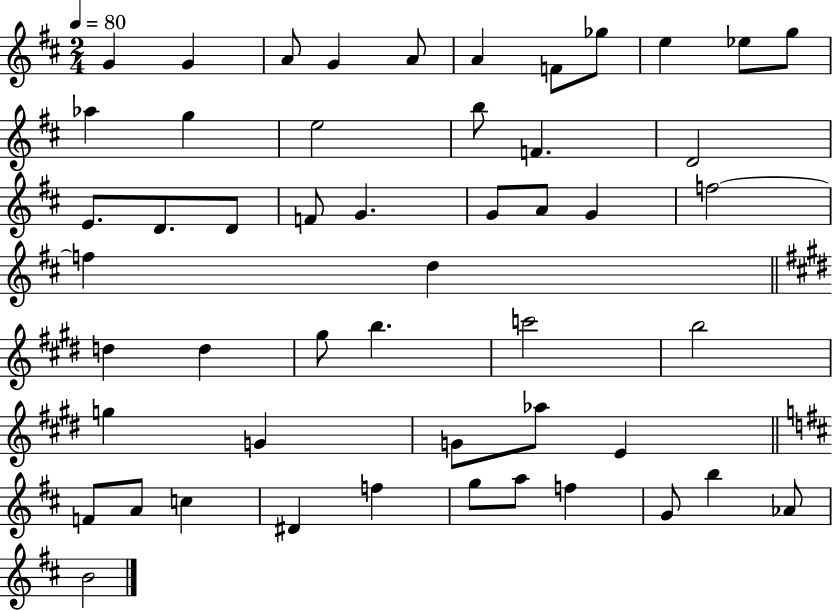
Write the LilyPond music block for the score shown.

{
  \clef treble
  \numericTimeSignature
  \time 2/4
  \key d \major
  \tempo 4 = 80
  g'4 g'4 | a'8 g'4 a'8 | a'4 f'8 ges''8 | e''4 ees''8 g''8 | \break aes''4 g''4 | e''2 | b''8 f'4. | d'2 | \break e'8. d'8. d'8 | f'8 g'4. | g'8 a'8 g'4 | f''2~ | \break f''4 d''4 | \bar "||" \break \key e \major d''4 d''4 | gis''8 b''4. | c'''2 | b''2 | \break g''4 g'4 | g'8 aes''8 e'4 | \bar "||" \break \key d \major f'8 a'8 c''4 | dis'4 f''4 | g''8 a''8 f''4 | g'8 b''4 aes'8 | \break b'2 | \bar "|."
}